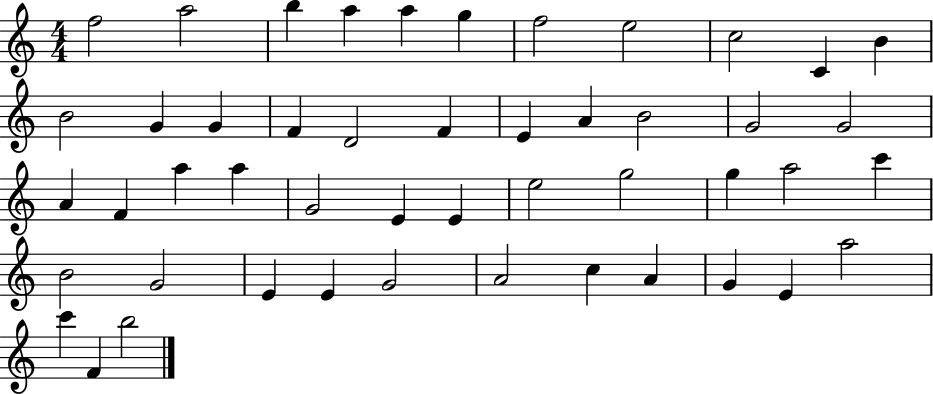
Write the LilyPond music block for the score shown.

{
  \clef treble
  \numericTimeSignature
  \time 4/4
  \key c \major
  f''2 a''2 | b''4 a''4 a''4 g''4 | f''2 e''2 | c''2 c'4 b'4 | \break b'2 g'4 g'4 | f'4 d'2 f'4 | e'4 a'4 b'2 | g'2 g'2 | \break a'4 f'4 a''4 a''4 | g'2 e'4 e'4 | e''2 g''2 | g''4 a''2 c'''4 | \break b'2 g'2 | e'4 e'4 g'2 | a'2 c''4 a'4 | g'4 e'4 a''2 | \break c'''4 f'4 b''2 | \bar "|."
}